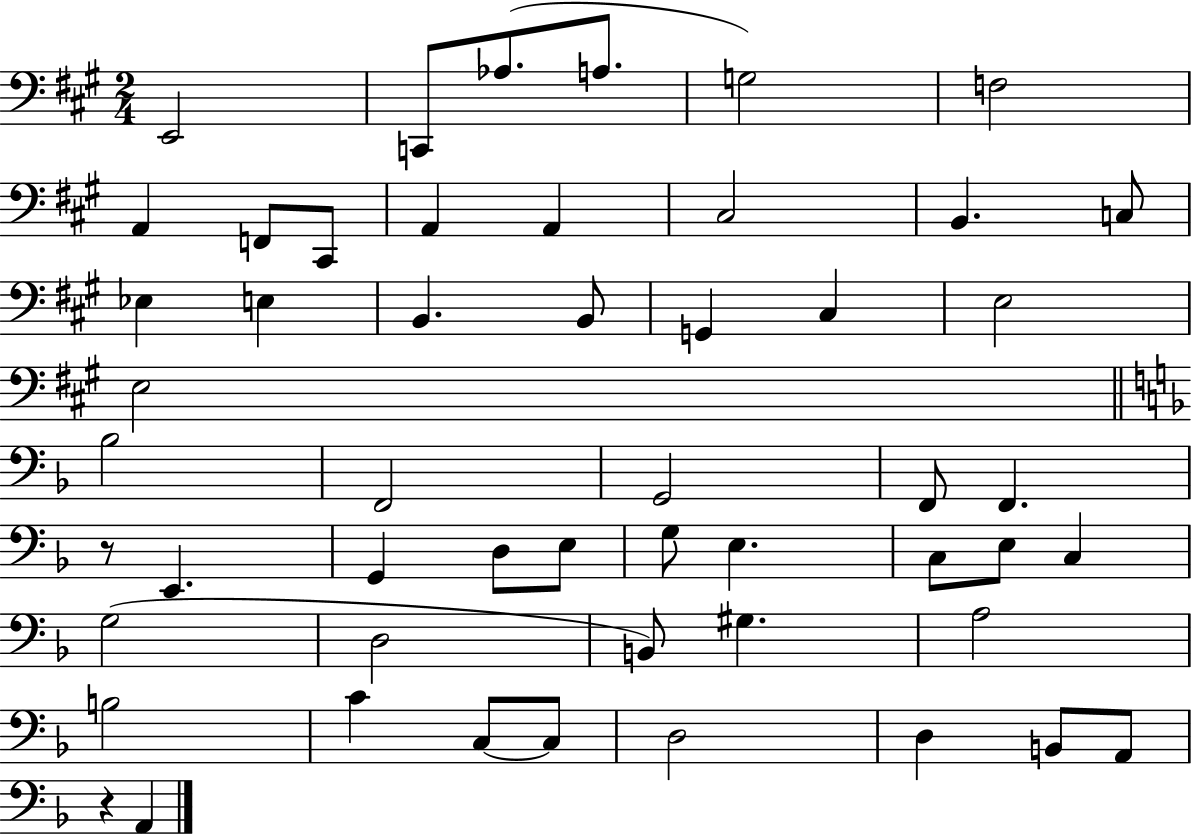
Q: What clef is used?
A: bass